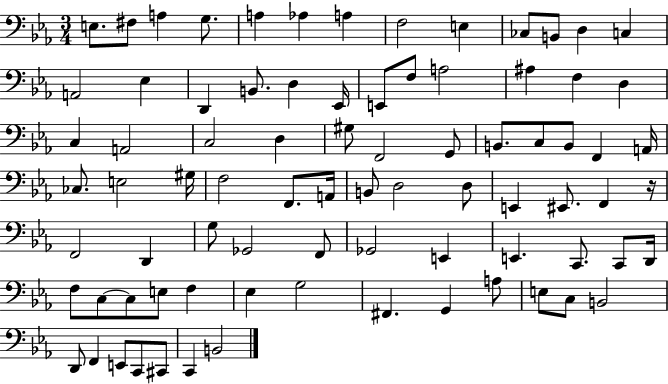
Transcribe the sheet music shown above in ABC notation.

X:1
T:
M:3/4
L:1/8
K:Eb clef=bass
=E,3/2 ^F, =A,2 G,3/2 | =A,2 _A,2 =A,2 | F,4 =E,2 | _C, =B,, D,2 =C,2 |
=A,,4 E,2 | D,,2 =B,,3/2 D,2 E,,/2 | =E,, F, =A,4 | ^A,2 F,2 D,2 |
C,2 =A,,4 | C,4 D,2 | ^G, F,,4 =G,, | =B,,3/2 C, =B,, F,,2 =A,,/2 |
_C,3/2 =E,4 ^G,/2 | F,4 F,,3/2 =A,,/2 | =B,, D,4 D, | =E,,2 ^E,,3/2 F,,2 z/2 |
F,,4 D,,2 | G, _G,,4 F,, | _G,,4 =E,,2 | =E,,3 C,,3/2 C,, D,,/2 |
F, C,- C, =E, F,2 | E,2 G,4 | ^F,,3 G,,2 =A, | =E, C, =B,,4 |
D,, F,,2 =E,, C,, ^C,, | C,,2 =B,,4 |]